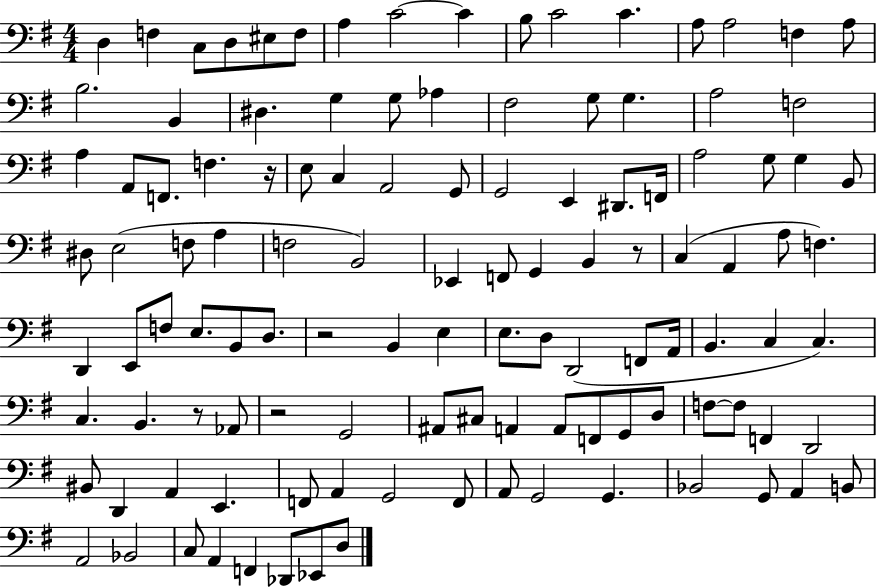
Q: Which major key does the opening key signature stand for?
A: G major